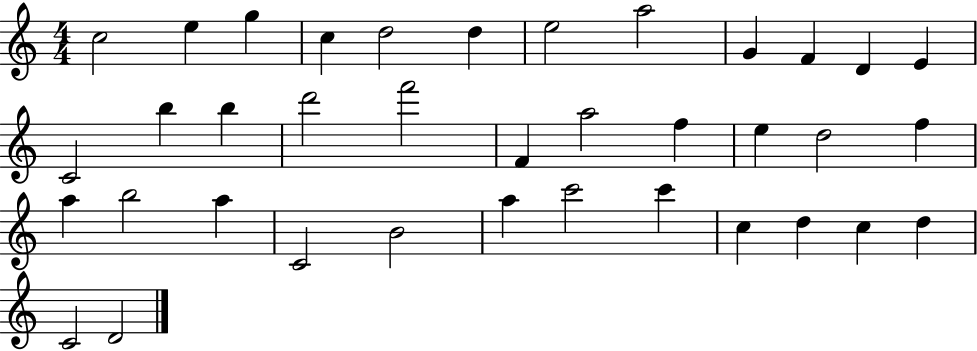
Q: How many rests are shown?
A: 0